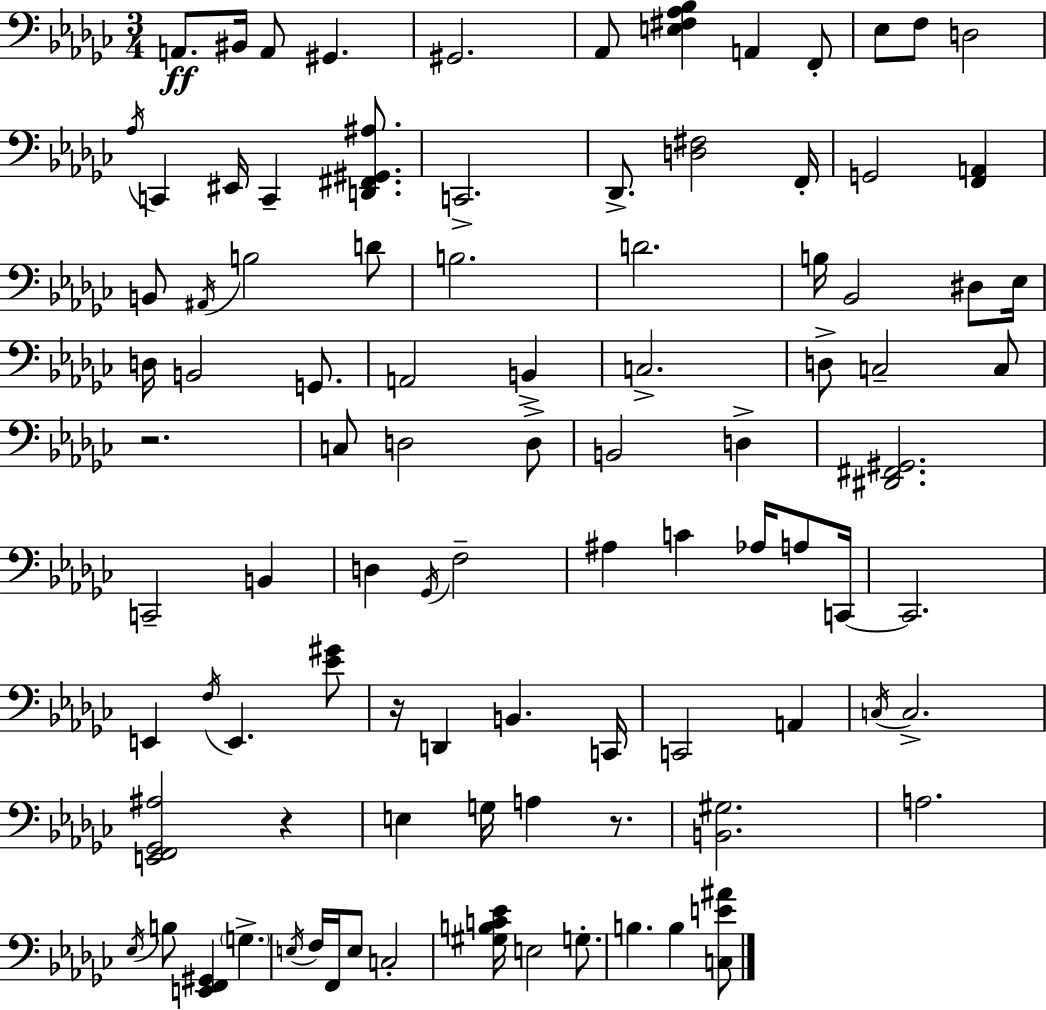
X:1
T:
M:3/4
L:1/8
K:Ebm clef=bass
!ff!=A,,3/2 ^B,,/2 =A,, ^G,,3 | ^G,,6 | A,, [=E,^F,A,B,]2 =A,,2 .=F,, | E, F, =D,4 |
{/A,/2} =C,,2 ^E,,/2 !tenuto!=C,,2 [=D,,^F,,^G,,^A,]3/2 | !accent!=C,,6 | !accent!D,,3/2 [=D,^F,]4 .=F,,/2 | =G,,4 [F,,=A,,]2 |
=B,, {/^A,,/2} =B,4 =D | =B,6 | =D6 | =B,/2 _B,,4 ^D, E,/2 |
=D,/2 =B,,4 =G,,3/2 | =A,,4 !accent!=B,,2 | !accent!=C,6 | !accent!=D, !tenuto!=C,4 =C, |
z6 | =C, =D,4 !accent!=D, | =B,,4 !accent!=D,2 | [^D,,^F,,^G,,]6 |
!tenuto!=C,,4 =B,,2 | =D,2 {/G,,/2} !tenuto!F,4 | ^A,2 =C2 _A,/2 =A, =C,,/2- | =C,,6 |
=E,,2 {/F,/2} =E,,3 [_E^G] | z/2 =D,,2 =B,,3 =C,,/2 | =C,,4 =A,,2 | {/=C,/2} !accent!=C,6 |
[=E,,F,,G,,^A,]4 z2 | =E,2 =G,/2 =A,2 z3/2 | [=B,,^G,]6 | =A,6 |
{/E,/2} =B, [=E,,F,,^G,,]2 !accent!=G,3 | {/=E,/2} F,/2 F,,/2 =E, .=C,4 | [^G,=B,=CE]/2 =E,4 .=G,3/2 | =B,3 =B,2 [=C,=E^A] |]